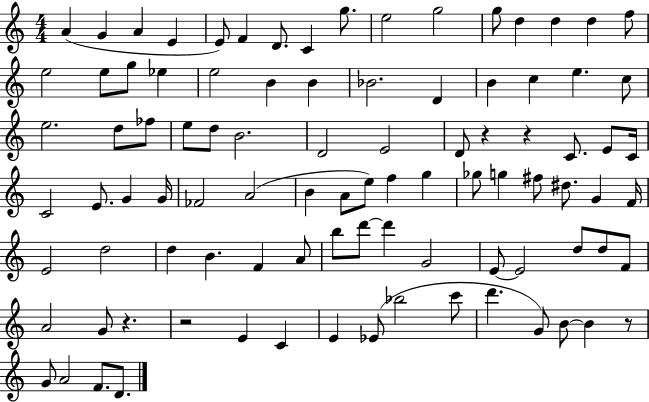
{
  \clef treble
  \numericTimeSignature
  \time 4/4
  \key c \major
  a'4( g'4 a'4 e'4 | e'8) f'4 d'8. c'4 g''8. | e''2 g''2 | g''8 d''4 d''4 d''4 f''8 | \break e''2 e''8 g''8 ees''4 | e''2 b'4 b'4 | bes'2. d'4 | b'4 c''4 e''4. c''8 | \break e''2. d''8 fes''8 | e''8 d''8 b'2. | d'2 e'2 | d'8 r4 r4 c'8. e'8 c'16 | \break c'2 e'8. g'4 g'16 | fes'2 a'2( | b'4 a'8 e''8) f''4 g''4 | ges''8 g''4 fis''8 dis''8. g'4 f'16 | \break e'2 d''2 | d''4 b'4. f'4 a'8 | b''8 d'''8~ d'''4 g'2 | e'8~ e'2 d''8 d''8 f'8 | \break a'2 g'8 r4. | r2 e'4 c'4 | e'4 ees'8( bes''2 c'''8 | d'''4. g'8) b'8~ b'4 r8 | \break g'8 a'2 f'8. d'8. | \bar "|."
}